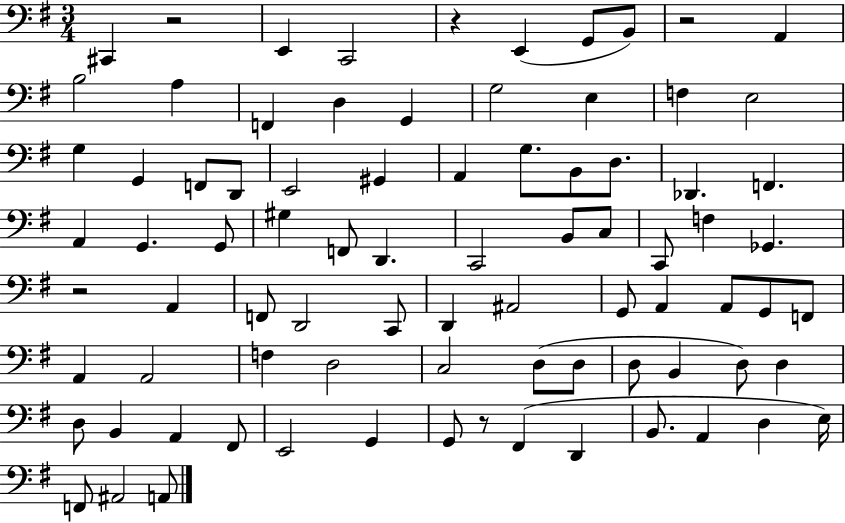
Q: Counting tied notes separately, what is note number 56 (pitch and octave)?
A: C3